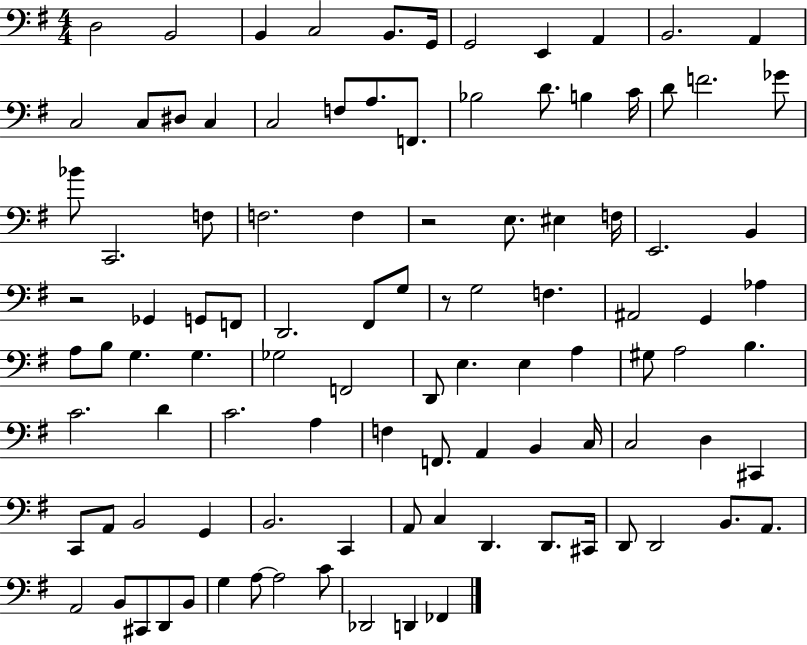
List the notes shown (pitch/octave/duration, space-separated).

D3/h B2/h B2/q C3/h B2/e. G2/s G2/h E2/q A2/q B2/h. A2/q C3/h C3/e D#3/e C3/q C3/h F3/e A3/e. F2/e. Bb3/h D4/e. B3/q C4/s D4/e F4/h. Gb4/e Bb4/e C2/h. F3/e F3/h. F3/q R/h E3/e. E#3/q F3/s E2/h. B2/q R/h Gb2/q G2/e F2/e D2/h. F#2/e G3/e R/e G3/h F3/q. A#2/h G2/q Ab3/q A3/e B3/e G3/q. G3/q. Gb3/h F2/h D2/e E3/q. E3/q A3/q G#3/e A3/h B3/q. C4/h. D4/q C4/h. A3/q F3/q F2/e. A2/q B2/q C3/s C3/h D3/q C#2/q C2/e A2/e B2/h G2/q B2/h. C2/q A2/e C3/q D2/q. D2/e. C#2/s D2/e D2/h B2/e. A2/e. A2/h B2/e C#2/e D2/e B2/e G3/q A3/e A3/h C4/e Db2/h D2/q Fb2/q